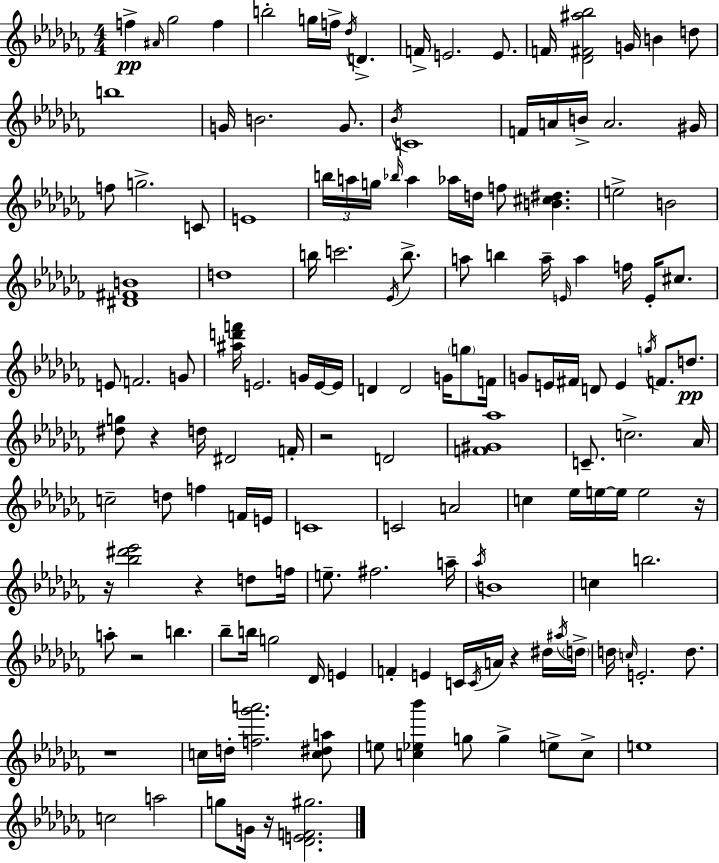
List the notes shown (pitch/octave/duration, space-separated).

F5/q {A#4/s} Gb5/h F5/q B5/h G5/s F5/s {Db5/s} D4/q. F4/s E4/h. E4/e. F4/s [Db4,F#4,A#5,Bb5]/h G4/s B4/q D5/e B5/w G4/s B4/h. G4/e. {Bb4/s} C4/w F4/s A4/s B4/s A4/h. G#4/s F5/e G5/h. C4/e E4/w 3(B5/s A5/s G5/s) {Bb5/s} A5/q Ab5/s D5/s F5/e [B4,C#5,D#5]/q. E5/h B4/h [D#4,F#4,B4]/w D5/w B5/s C6/h. {Eb4/s} B5/e. A5/e B5/q A5/s {E4/s} A5/q F5/s E4/s C#5/e. E4/e F4/h. G4/e [A#5,D6,F6]/s E4/h. G4/s E4/s E4/s D4/q D4/h G4/s G5/e F4/s G4/e E4/s F#4/s D4/e E4/q {G5/s} F4/e. D5/e. [D#5,G5]/e R/q D5/s D#4/h F4/s R/h D4/h [F4,G#4,Ab5]/w C4/e. C5/h. Ab4/s C5/h D5/e F5/q F4/s E4/s C4/w C4/h A4/h C5/q Eb5/s E5/s E5/s E5/h R/s R/s [Bb5,D#6,Eb6]/h R/q D5/e F5/s E5/e. F#5/h. A5/s {Ab5/s} B4/w C5/q B5/h. A5/e R/h B5/q. Bb5/e B5/s G5/h Db4/s E4/q F4/q E4/q C4/s {C4/s} A4/s R/q D#5/s {A#5/s} D5/s D5/s {C5/s} E4/h. D5/e. R/w C5/s D5/s [F5,Gb6,A6]/h. [C5,D#5,A5]/e E5/e [C5,Eb5,Bb6]/q G5/e G5/q E5/e C5/e E5/w C5/h A5/h G5/e G4/s R/s [Db4,E4,F4,G#5]/h.